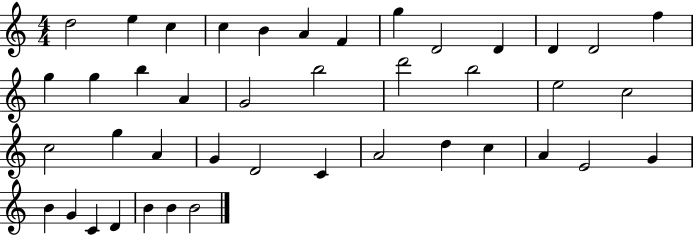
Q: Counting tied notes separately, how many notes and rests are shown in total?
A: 42